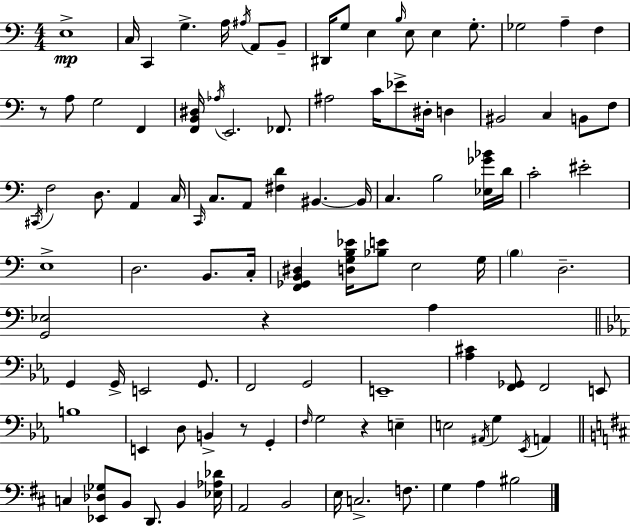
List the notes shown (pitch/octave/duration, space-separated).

E3/w C3/s C2/q G3/q. A3/s {A#3/s} A2/e B2/e D#2/s G3/e E3/q {B3/s} E3/e E3/q G3/e. Gb3/h A3/q F3/q R/e A3/e G3/h F2/q [F2,B2,D#3]/s {Ab3/s} E2/h. Fb2/e. A#3/h C4/s Eb4/e D#3/s D3/q B#2/h C3/q B2/e F3/e {C#2/s} F3/h D3/e. A2/q C3/s {C2/s} C3/e. A2/e [F#3,D4]/q B#2/q. B#2/s C3/q. B3/h [Eb3,Gb4,Bb4]/s D4/s C4/h E#4/h E3/w D3/h. B2/e. C3/s [F2,Gb2,B2,D#3]/q [D3,G3,B3,Eb4]/s [Bb3,E4]/e E3/h G3/s B3/q D3/h. [G2,Eb3]/h R/q A3/q G2/q G2/s E2/h G2/e. F2/h G2/h E2/w [Ab3,C#4]/q [F2,Gb2]/e F2/h E2/e B3/w E2/q D3/e B2/q R/e G2/q {F3/s} G3/h R/q E3/q E3/h {A#2/s} G3/q {Eb2/s} A2/q C3/q [Eb2,Db3,Gb3]/e B2/e D2/e. B2/q [Eb3,Ab3,Db4]/s A2/h B2/h E3/s C3/h. F3/e. G3/q A3/q B#3/h